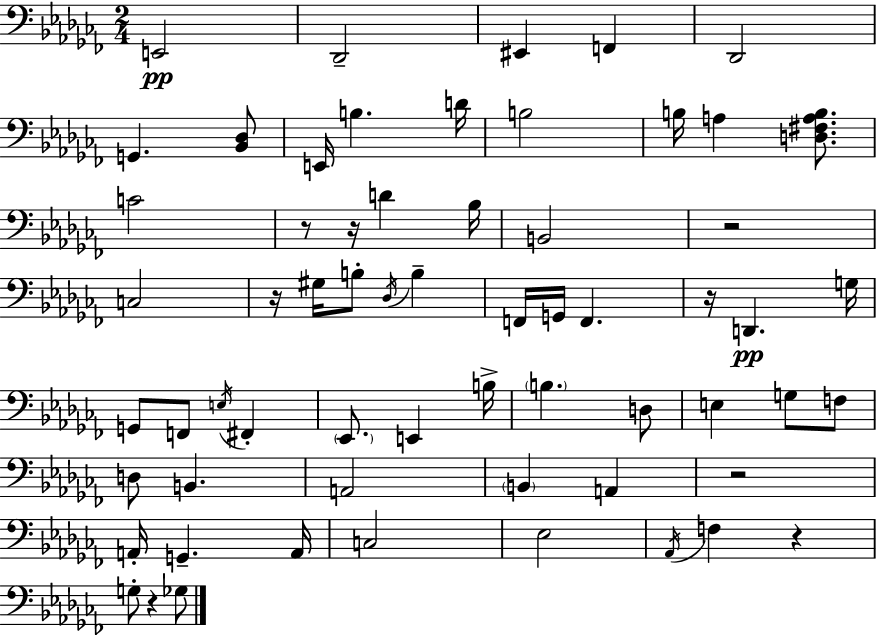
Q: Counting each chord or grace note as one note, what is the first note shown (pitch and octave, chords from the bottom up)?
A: E2